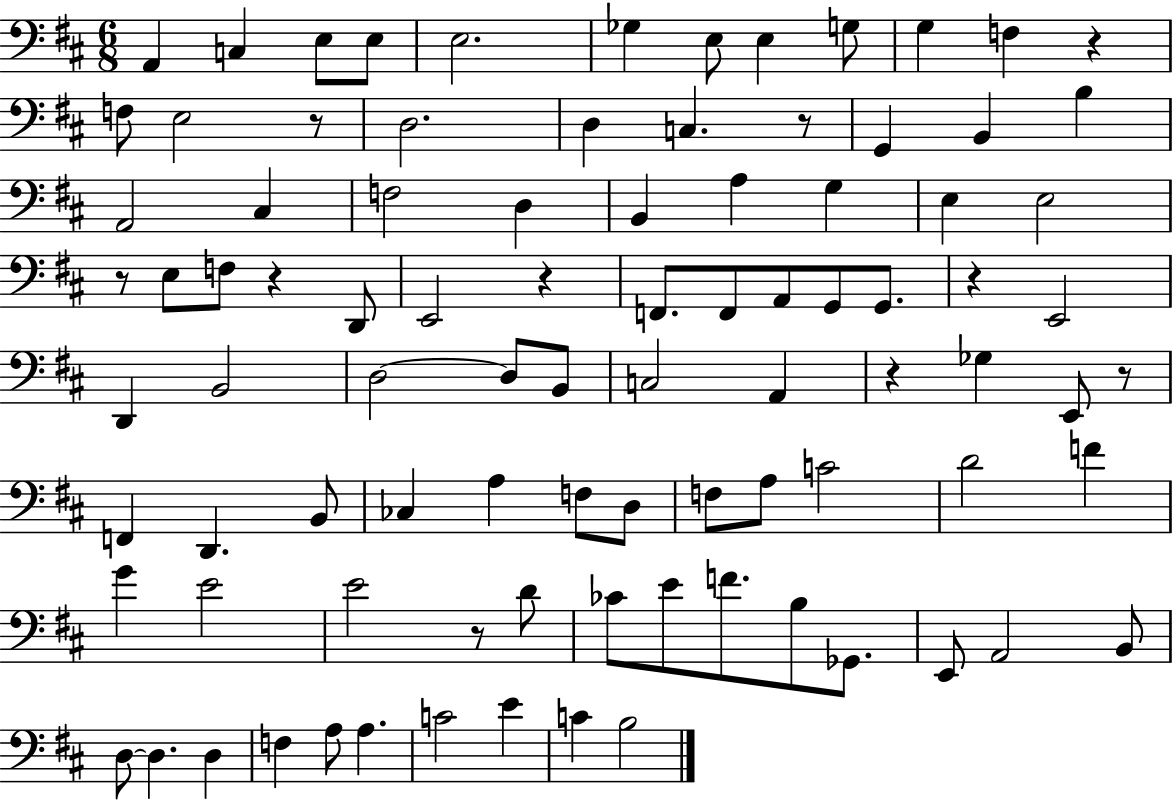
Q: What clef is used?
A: bass